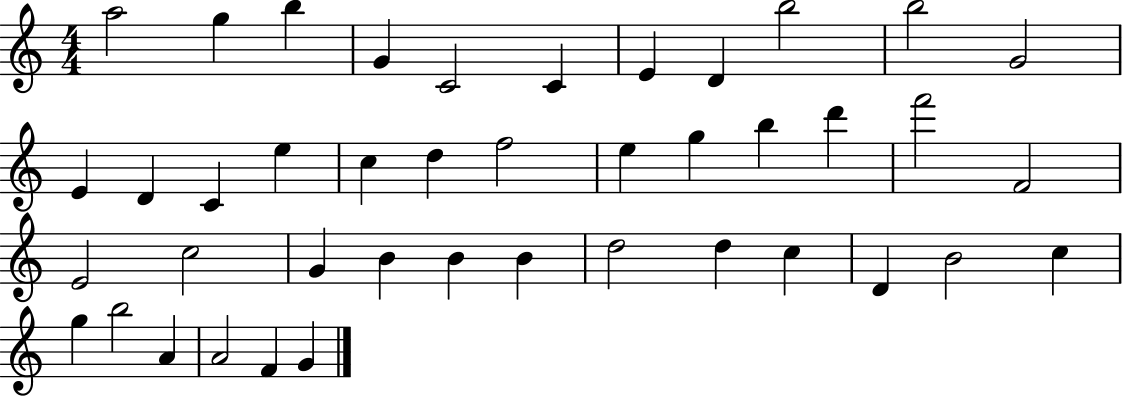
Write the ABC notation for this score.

X:1
T:
M:4/4
L:1/8
K:C
a4 g2 b2 | G2 C4 C2 | E2 D2 b4 | b4 G4 |
E2 D2 C2 e2 | c2 d2 f4 | e2 g2 b2 d'2 | f'4 F4 |
E4 c4 | G2 B2 B2 B2 | d4 d2 c2 | D2 B4 c2 |
g2 b4 A2 | A4 F2 G2 |]